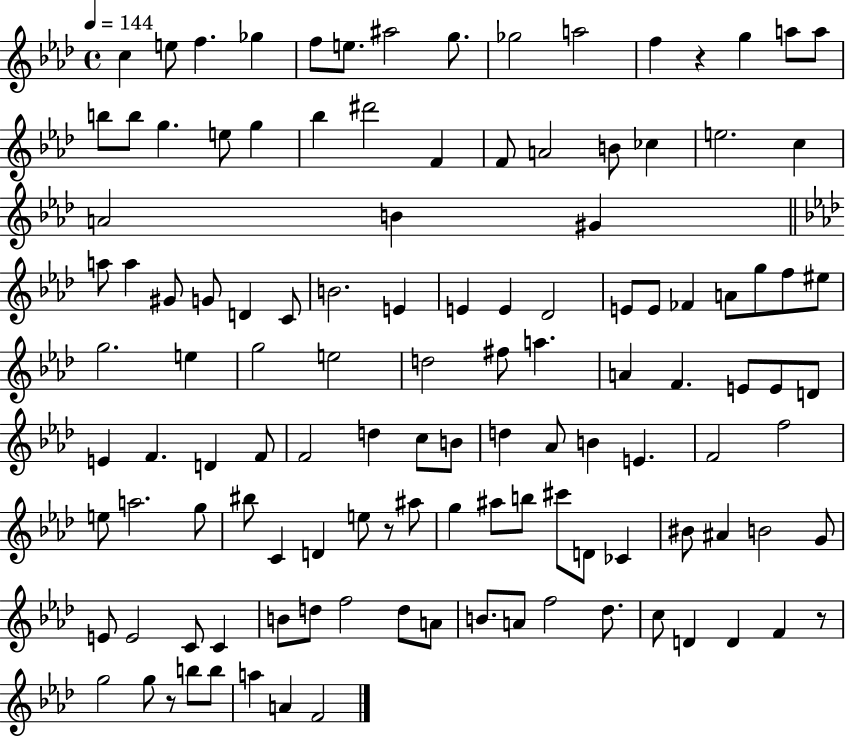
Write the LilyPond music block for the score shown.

{
  \clef treble
  \time 4/4
  \defaultTimeSignature
  \key aes \major
  \tempo 4 = 144
  c''4 e''8 f''4. ges''4 | f''8 e''8. ais''2 g''8. | ges''2 a''2 | f''4 r4 g''4 a''8 a''8 | \break b''8 b''8 g''4. e''8 g''4 | bes''4 dis'''2 f'4 | f'8 a'2 b'8 ces''4 | e''2. c''4 | \break a'2 b'4 gis'4 | \bar "||" \break \key aes \major a''8 a''4 gis'8 g'8 d'4 c'8 | b'2. e'4 | e'4 e'4 des'2 | e'8 e'8 fes'4 a'8 g''8 f''8 eis''8 | \break g''2. e''4 | g''2 e''2 | d''2 fis''8 a''4. | a'4 f'4. e'8 e'8 d'8 | \break e'4 f'4. d'4 f'8 | f'2 d''4 c''8 b'8 | d''4 aes'8 b'4 e'4. | f'2 f''2 | \break e''8 a''2. g''8 | bis''8 c'4 d'4 e''8 r8 ais''8 | g''4 ais''8 b''8 cis'''8 d'8 ces'4 | bis'8 ais'4 b'2 g'8 | \break e'8 e'2 c'8 c'4 | b'8 d''8 f''2 d''8 a'8 | b'8. a'8 f''2 des''8. | c''8 d'4 d'4 f'4 r8 | \break g''2 g''8 r8 b''8 b''8 | a''4 a'4 f'2 | \bar "|."
}